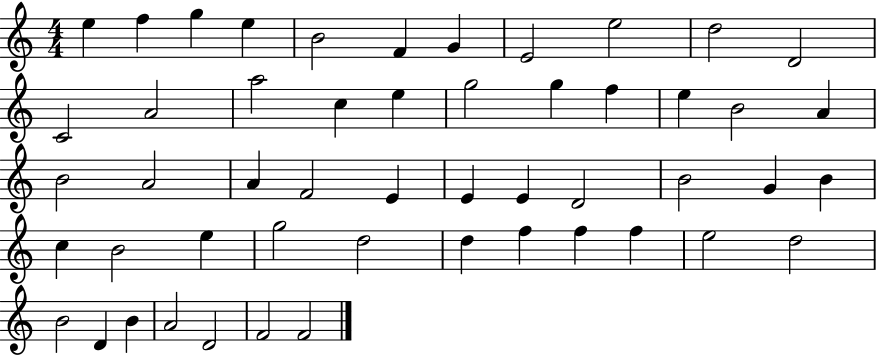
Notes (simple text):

E5/q F5/q G5/q E5/q B4/h F4/q G4/q E4/h E5/h D5/h D4/h C4/h A4/h A5/h C5/q E5/q G5/h G5/q F5/q E5/q B4/h A4/q B4/h A4/h A4/q F4/h E4/q E4/q E4/q D4/h B4/h G4/q B4/q C5/q B4/h E5/q G5/h D5/h D5/q F5/q F5/q F5/q E5/h D5/h B4/h D4/q B4/q A4/h D4/h F4/h F4/h